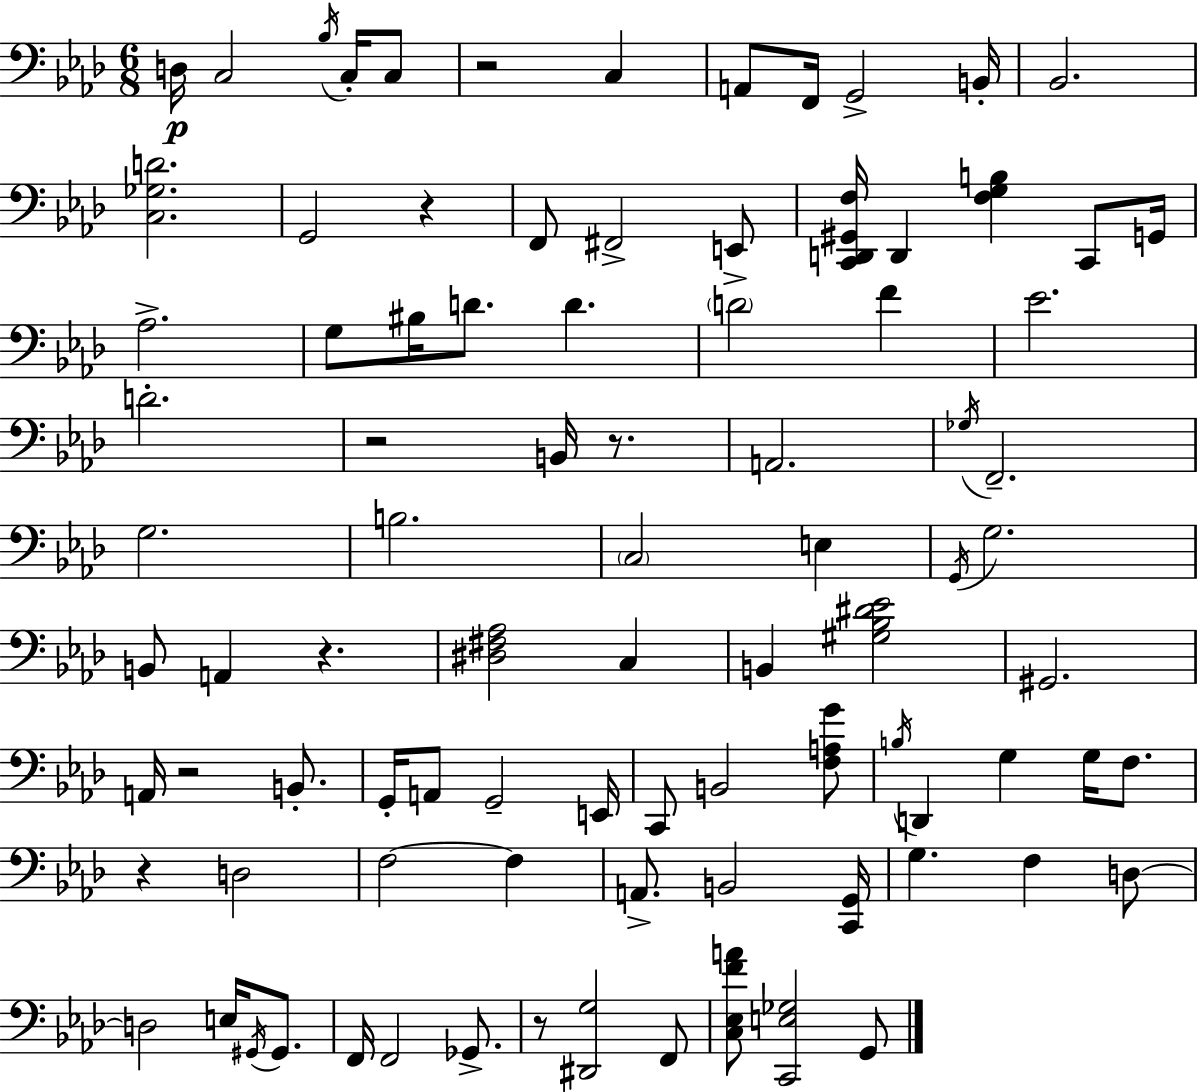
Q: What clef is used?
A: bass